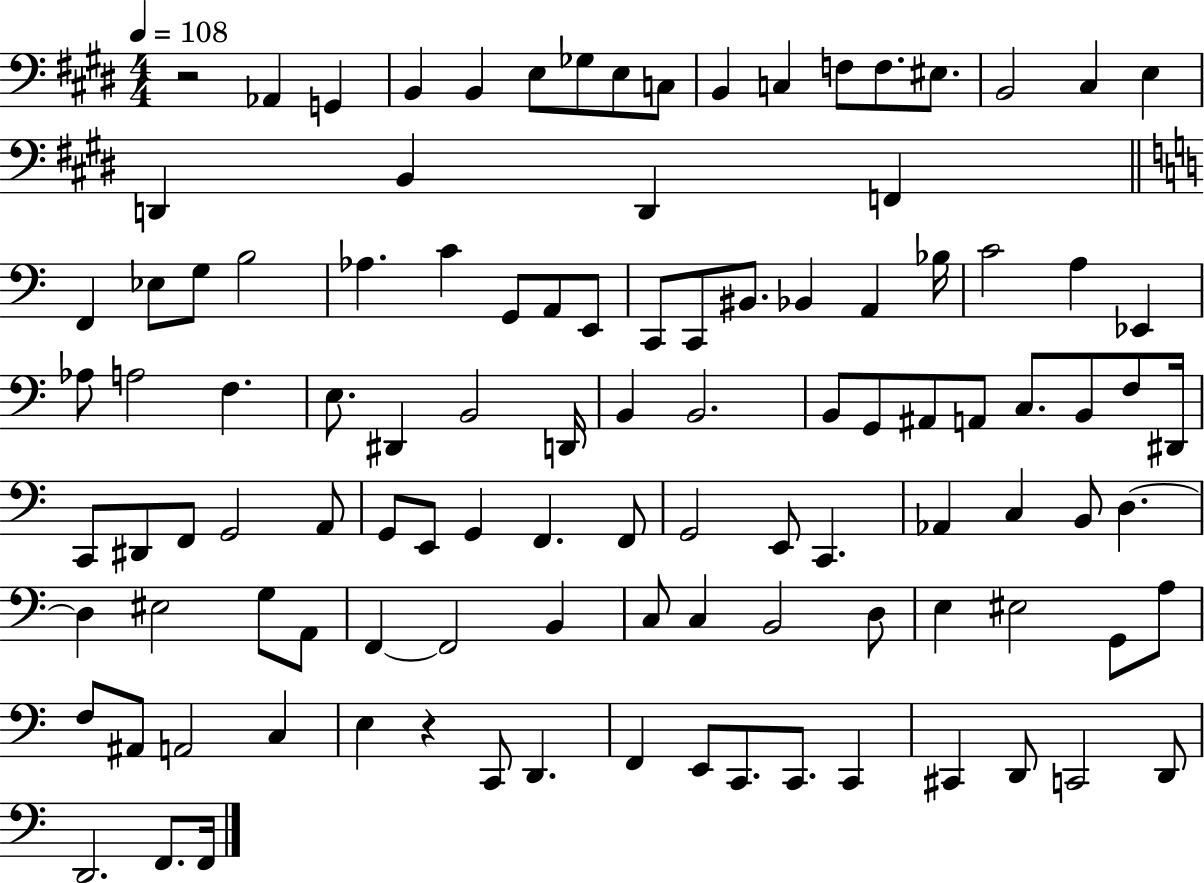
{
  \clef bass
  \numericTimeSignature
  \time 4/4
  \key e \major
  \tempo 4 = 108
  r2 aes,4 g,4 | b,4 b,4 e8 ges8 e8 c8 | b,4 c4 f8 f8. eis8. | b,2 cis4 e4 | \break d,4 b,4 d,4 f,4 | \bar "||" \break \key c \major f,4 ees8 g8 b2 | aes4. c'4 g,8 a,8 e,8 | c,8 c,8 bis,8. bes,4 a,4 bes16 | c'2 a4 ees,4 | \break aes8 a2 f4. | e8. dis,4 b,2 d,16 | b,4 b,2. | b,8 g,8 ais,8 a,8 c8. b,8 f8 dis,16 | \break c,8 dis,8 f,8 g,2 a,8 | g,8 e,8 g,4 f,4. f,8 | g,2 e,8 c,4. | aes,4 c4 b,8 d4.~ | \break d4 eis2 g8 a,8 | f,4~ f,2 b,4 | c8 c4 b,2 d8 | e4 eis2 g,8 a8 | \break f8 ais,8 a,2 c4 | e4 r4 c,8 d,4. | f,4 e,8 c,8. c,8. c,4 | cis,4 d,8 c,2 d,8 | \break d,2. f,8. f,16 | \bar "|."
}